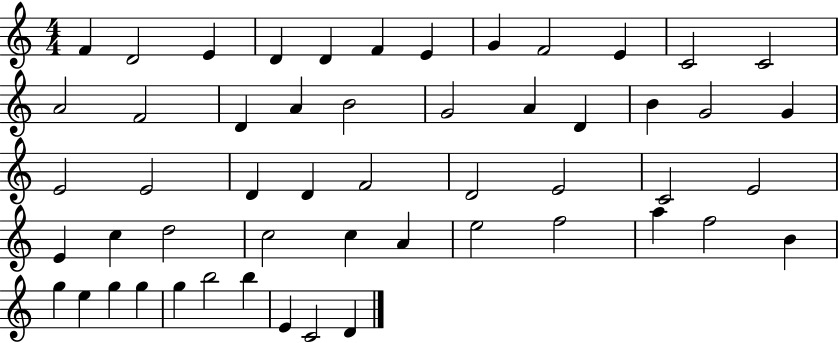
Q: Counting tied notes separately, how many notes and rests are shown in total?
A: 53